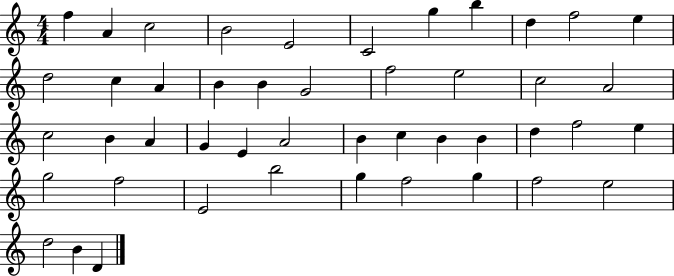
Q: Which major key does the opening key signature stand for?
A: C major